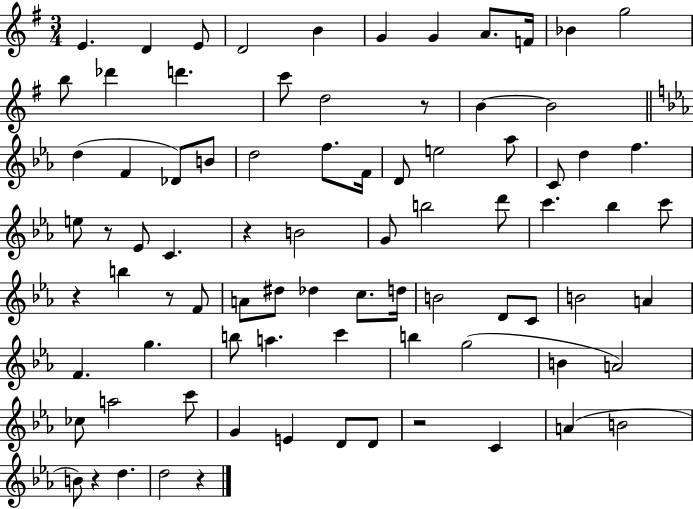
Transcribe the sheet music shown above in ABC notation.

X:1
T:
M:3/4
L:1/8
K:G
E3 D2 E | D4 B2 | G2 G2 A3/2 =F/2 | _B2 g4 |
b _d'2 =d'3 | c' d4 z | B2- B4 ||
K:Eb
(d2 F2 _D) =B | d4 f3/2 F/2 | D =e4 a | C d2 f3 |
=e z _E C3 | z2 =B4 | G =b4 d' | c'3 b2 c' |
z2 =b2 z F | =A ^d _d2 c3/2 =d/2 | =B4 D C | =B4 =A2 |
F3 g3 | =b =a3 c'2 | =b2 (g4 | =B2 =A4) |
_c =a4 =c' | G2 =E2 D D | z4 C2 | (=A2 =B4 |
=B) z2 d3 | d4 z2 |]